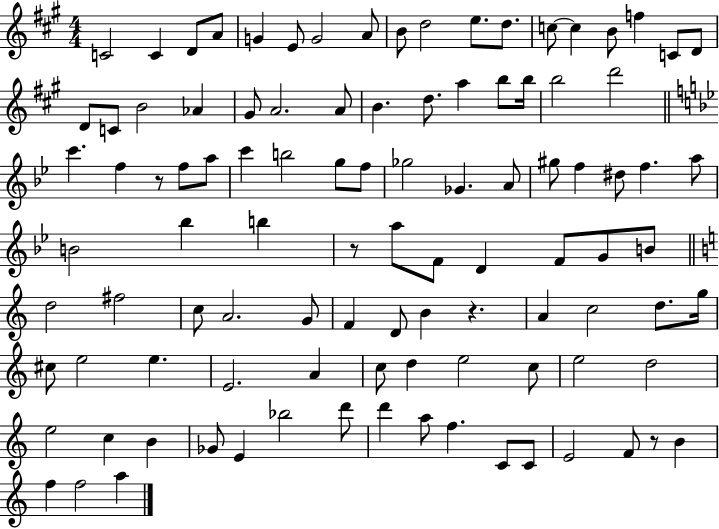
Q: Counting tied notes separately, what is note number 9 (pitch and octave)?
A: B4